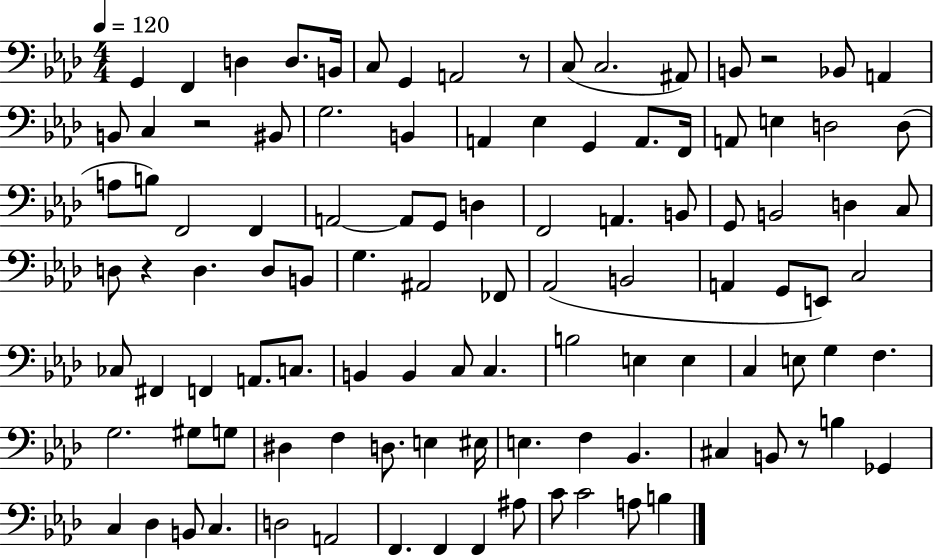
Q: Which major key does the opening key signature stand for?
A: Ab major